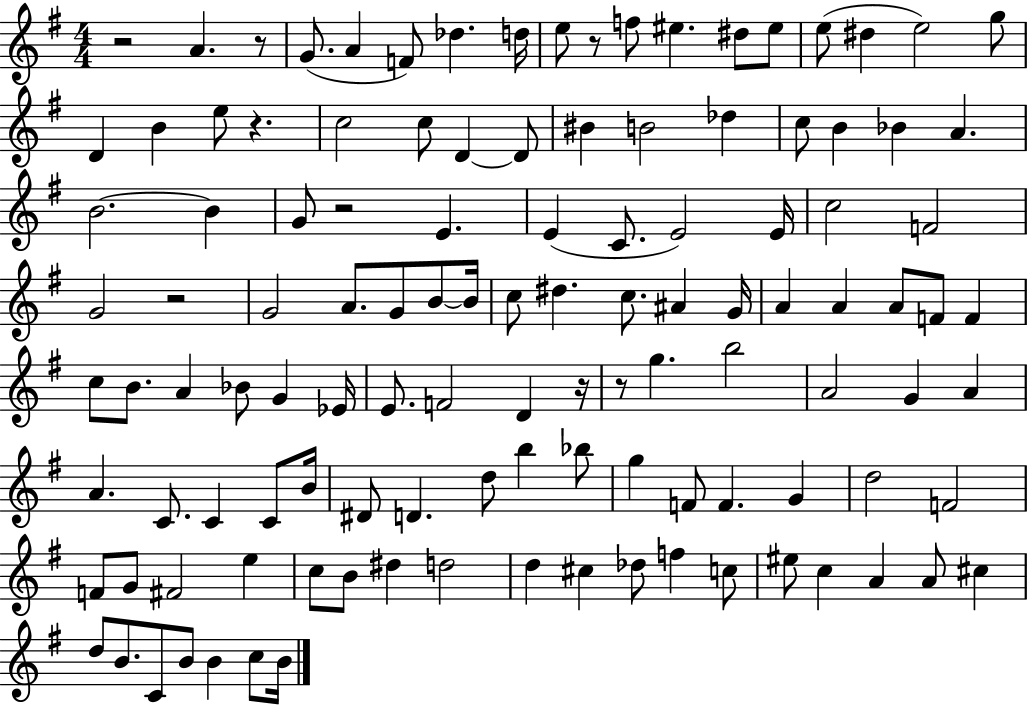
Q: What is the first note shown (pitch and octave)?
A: A4